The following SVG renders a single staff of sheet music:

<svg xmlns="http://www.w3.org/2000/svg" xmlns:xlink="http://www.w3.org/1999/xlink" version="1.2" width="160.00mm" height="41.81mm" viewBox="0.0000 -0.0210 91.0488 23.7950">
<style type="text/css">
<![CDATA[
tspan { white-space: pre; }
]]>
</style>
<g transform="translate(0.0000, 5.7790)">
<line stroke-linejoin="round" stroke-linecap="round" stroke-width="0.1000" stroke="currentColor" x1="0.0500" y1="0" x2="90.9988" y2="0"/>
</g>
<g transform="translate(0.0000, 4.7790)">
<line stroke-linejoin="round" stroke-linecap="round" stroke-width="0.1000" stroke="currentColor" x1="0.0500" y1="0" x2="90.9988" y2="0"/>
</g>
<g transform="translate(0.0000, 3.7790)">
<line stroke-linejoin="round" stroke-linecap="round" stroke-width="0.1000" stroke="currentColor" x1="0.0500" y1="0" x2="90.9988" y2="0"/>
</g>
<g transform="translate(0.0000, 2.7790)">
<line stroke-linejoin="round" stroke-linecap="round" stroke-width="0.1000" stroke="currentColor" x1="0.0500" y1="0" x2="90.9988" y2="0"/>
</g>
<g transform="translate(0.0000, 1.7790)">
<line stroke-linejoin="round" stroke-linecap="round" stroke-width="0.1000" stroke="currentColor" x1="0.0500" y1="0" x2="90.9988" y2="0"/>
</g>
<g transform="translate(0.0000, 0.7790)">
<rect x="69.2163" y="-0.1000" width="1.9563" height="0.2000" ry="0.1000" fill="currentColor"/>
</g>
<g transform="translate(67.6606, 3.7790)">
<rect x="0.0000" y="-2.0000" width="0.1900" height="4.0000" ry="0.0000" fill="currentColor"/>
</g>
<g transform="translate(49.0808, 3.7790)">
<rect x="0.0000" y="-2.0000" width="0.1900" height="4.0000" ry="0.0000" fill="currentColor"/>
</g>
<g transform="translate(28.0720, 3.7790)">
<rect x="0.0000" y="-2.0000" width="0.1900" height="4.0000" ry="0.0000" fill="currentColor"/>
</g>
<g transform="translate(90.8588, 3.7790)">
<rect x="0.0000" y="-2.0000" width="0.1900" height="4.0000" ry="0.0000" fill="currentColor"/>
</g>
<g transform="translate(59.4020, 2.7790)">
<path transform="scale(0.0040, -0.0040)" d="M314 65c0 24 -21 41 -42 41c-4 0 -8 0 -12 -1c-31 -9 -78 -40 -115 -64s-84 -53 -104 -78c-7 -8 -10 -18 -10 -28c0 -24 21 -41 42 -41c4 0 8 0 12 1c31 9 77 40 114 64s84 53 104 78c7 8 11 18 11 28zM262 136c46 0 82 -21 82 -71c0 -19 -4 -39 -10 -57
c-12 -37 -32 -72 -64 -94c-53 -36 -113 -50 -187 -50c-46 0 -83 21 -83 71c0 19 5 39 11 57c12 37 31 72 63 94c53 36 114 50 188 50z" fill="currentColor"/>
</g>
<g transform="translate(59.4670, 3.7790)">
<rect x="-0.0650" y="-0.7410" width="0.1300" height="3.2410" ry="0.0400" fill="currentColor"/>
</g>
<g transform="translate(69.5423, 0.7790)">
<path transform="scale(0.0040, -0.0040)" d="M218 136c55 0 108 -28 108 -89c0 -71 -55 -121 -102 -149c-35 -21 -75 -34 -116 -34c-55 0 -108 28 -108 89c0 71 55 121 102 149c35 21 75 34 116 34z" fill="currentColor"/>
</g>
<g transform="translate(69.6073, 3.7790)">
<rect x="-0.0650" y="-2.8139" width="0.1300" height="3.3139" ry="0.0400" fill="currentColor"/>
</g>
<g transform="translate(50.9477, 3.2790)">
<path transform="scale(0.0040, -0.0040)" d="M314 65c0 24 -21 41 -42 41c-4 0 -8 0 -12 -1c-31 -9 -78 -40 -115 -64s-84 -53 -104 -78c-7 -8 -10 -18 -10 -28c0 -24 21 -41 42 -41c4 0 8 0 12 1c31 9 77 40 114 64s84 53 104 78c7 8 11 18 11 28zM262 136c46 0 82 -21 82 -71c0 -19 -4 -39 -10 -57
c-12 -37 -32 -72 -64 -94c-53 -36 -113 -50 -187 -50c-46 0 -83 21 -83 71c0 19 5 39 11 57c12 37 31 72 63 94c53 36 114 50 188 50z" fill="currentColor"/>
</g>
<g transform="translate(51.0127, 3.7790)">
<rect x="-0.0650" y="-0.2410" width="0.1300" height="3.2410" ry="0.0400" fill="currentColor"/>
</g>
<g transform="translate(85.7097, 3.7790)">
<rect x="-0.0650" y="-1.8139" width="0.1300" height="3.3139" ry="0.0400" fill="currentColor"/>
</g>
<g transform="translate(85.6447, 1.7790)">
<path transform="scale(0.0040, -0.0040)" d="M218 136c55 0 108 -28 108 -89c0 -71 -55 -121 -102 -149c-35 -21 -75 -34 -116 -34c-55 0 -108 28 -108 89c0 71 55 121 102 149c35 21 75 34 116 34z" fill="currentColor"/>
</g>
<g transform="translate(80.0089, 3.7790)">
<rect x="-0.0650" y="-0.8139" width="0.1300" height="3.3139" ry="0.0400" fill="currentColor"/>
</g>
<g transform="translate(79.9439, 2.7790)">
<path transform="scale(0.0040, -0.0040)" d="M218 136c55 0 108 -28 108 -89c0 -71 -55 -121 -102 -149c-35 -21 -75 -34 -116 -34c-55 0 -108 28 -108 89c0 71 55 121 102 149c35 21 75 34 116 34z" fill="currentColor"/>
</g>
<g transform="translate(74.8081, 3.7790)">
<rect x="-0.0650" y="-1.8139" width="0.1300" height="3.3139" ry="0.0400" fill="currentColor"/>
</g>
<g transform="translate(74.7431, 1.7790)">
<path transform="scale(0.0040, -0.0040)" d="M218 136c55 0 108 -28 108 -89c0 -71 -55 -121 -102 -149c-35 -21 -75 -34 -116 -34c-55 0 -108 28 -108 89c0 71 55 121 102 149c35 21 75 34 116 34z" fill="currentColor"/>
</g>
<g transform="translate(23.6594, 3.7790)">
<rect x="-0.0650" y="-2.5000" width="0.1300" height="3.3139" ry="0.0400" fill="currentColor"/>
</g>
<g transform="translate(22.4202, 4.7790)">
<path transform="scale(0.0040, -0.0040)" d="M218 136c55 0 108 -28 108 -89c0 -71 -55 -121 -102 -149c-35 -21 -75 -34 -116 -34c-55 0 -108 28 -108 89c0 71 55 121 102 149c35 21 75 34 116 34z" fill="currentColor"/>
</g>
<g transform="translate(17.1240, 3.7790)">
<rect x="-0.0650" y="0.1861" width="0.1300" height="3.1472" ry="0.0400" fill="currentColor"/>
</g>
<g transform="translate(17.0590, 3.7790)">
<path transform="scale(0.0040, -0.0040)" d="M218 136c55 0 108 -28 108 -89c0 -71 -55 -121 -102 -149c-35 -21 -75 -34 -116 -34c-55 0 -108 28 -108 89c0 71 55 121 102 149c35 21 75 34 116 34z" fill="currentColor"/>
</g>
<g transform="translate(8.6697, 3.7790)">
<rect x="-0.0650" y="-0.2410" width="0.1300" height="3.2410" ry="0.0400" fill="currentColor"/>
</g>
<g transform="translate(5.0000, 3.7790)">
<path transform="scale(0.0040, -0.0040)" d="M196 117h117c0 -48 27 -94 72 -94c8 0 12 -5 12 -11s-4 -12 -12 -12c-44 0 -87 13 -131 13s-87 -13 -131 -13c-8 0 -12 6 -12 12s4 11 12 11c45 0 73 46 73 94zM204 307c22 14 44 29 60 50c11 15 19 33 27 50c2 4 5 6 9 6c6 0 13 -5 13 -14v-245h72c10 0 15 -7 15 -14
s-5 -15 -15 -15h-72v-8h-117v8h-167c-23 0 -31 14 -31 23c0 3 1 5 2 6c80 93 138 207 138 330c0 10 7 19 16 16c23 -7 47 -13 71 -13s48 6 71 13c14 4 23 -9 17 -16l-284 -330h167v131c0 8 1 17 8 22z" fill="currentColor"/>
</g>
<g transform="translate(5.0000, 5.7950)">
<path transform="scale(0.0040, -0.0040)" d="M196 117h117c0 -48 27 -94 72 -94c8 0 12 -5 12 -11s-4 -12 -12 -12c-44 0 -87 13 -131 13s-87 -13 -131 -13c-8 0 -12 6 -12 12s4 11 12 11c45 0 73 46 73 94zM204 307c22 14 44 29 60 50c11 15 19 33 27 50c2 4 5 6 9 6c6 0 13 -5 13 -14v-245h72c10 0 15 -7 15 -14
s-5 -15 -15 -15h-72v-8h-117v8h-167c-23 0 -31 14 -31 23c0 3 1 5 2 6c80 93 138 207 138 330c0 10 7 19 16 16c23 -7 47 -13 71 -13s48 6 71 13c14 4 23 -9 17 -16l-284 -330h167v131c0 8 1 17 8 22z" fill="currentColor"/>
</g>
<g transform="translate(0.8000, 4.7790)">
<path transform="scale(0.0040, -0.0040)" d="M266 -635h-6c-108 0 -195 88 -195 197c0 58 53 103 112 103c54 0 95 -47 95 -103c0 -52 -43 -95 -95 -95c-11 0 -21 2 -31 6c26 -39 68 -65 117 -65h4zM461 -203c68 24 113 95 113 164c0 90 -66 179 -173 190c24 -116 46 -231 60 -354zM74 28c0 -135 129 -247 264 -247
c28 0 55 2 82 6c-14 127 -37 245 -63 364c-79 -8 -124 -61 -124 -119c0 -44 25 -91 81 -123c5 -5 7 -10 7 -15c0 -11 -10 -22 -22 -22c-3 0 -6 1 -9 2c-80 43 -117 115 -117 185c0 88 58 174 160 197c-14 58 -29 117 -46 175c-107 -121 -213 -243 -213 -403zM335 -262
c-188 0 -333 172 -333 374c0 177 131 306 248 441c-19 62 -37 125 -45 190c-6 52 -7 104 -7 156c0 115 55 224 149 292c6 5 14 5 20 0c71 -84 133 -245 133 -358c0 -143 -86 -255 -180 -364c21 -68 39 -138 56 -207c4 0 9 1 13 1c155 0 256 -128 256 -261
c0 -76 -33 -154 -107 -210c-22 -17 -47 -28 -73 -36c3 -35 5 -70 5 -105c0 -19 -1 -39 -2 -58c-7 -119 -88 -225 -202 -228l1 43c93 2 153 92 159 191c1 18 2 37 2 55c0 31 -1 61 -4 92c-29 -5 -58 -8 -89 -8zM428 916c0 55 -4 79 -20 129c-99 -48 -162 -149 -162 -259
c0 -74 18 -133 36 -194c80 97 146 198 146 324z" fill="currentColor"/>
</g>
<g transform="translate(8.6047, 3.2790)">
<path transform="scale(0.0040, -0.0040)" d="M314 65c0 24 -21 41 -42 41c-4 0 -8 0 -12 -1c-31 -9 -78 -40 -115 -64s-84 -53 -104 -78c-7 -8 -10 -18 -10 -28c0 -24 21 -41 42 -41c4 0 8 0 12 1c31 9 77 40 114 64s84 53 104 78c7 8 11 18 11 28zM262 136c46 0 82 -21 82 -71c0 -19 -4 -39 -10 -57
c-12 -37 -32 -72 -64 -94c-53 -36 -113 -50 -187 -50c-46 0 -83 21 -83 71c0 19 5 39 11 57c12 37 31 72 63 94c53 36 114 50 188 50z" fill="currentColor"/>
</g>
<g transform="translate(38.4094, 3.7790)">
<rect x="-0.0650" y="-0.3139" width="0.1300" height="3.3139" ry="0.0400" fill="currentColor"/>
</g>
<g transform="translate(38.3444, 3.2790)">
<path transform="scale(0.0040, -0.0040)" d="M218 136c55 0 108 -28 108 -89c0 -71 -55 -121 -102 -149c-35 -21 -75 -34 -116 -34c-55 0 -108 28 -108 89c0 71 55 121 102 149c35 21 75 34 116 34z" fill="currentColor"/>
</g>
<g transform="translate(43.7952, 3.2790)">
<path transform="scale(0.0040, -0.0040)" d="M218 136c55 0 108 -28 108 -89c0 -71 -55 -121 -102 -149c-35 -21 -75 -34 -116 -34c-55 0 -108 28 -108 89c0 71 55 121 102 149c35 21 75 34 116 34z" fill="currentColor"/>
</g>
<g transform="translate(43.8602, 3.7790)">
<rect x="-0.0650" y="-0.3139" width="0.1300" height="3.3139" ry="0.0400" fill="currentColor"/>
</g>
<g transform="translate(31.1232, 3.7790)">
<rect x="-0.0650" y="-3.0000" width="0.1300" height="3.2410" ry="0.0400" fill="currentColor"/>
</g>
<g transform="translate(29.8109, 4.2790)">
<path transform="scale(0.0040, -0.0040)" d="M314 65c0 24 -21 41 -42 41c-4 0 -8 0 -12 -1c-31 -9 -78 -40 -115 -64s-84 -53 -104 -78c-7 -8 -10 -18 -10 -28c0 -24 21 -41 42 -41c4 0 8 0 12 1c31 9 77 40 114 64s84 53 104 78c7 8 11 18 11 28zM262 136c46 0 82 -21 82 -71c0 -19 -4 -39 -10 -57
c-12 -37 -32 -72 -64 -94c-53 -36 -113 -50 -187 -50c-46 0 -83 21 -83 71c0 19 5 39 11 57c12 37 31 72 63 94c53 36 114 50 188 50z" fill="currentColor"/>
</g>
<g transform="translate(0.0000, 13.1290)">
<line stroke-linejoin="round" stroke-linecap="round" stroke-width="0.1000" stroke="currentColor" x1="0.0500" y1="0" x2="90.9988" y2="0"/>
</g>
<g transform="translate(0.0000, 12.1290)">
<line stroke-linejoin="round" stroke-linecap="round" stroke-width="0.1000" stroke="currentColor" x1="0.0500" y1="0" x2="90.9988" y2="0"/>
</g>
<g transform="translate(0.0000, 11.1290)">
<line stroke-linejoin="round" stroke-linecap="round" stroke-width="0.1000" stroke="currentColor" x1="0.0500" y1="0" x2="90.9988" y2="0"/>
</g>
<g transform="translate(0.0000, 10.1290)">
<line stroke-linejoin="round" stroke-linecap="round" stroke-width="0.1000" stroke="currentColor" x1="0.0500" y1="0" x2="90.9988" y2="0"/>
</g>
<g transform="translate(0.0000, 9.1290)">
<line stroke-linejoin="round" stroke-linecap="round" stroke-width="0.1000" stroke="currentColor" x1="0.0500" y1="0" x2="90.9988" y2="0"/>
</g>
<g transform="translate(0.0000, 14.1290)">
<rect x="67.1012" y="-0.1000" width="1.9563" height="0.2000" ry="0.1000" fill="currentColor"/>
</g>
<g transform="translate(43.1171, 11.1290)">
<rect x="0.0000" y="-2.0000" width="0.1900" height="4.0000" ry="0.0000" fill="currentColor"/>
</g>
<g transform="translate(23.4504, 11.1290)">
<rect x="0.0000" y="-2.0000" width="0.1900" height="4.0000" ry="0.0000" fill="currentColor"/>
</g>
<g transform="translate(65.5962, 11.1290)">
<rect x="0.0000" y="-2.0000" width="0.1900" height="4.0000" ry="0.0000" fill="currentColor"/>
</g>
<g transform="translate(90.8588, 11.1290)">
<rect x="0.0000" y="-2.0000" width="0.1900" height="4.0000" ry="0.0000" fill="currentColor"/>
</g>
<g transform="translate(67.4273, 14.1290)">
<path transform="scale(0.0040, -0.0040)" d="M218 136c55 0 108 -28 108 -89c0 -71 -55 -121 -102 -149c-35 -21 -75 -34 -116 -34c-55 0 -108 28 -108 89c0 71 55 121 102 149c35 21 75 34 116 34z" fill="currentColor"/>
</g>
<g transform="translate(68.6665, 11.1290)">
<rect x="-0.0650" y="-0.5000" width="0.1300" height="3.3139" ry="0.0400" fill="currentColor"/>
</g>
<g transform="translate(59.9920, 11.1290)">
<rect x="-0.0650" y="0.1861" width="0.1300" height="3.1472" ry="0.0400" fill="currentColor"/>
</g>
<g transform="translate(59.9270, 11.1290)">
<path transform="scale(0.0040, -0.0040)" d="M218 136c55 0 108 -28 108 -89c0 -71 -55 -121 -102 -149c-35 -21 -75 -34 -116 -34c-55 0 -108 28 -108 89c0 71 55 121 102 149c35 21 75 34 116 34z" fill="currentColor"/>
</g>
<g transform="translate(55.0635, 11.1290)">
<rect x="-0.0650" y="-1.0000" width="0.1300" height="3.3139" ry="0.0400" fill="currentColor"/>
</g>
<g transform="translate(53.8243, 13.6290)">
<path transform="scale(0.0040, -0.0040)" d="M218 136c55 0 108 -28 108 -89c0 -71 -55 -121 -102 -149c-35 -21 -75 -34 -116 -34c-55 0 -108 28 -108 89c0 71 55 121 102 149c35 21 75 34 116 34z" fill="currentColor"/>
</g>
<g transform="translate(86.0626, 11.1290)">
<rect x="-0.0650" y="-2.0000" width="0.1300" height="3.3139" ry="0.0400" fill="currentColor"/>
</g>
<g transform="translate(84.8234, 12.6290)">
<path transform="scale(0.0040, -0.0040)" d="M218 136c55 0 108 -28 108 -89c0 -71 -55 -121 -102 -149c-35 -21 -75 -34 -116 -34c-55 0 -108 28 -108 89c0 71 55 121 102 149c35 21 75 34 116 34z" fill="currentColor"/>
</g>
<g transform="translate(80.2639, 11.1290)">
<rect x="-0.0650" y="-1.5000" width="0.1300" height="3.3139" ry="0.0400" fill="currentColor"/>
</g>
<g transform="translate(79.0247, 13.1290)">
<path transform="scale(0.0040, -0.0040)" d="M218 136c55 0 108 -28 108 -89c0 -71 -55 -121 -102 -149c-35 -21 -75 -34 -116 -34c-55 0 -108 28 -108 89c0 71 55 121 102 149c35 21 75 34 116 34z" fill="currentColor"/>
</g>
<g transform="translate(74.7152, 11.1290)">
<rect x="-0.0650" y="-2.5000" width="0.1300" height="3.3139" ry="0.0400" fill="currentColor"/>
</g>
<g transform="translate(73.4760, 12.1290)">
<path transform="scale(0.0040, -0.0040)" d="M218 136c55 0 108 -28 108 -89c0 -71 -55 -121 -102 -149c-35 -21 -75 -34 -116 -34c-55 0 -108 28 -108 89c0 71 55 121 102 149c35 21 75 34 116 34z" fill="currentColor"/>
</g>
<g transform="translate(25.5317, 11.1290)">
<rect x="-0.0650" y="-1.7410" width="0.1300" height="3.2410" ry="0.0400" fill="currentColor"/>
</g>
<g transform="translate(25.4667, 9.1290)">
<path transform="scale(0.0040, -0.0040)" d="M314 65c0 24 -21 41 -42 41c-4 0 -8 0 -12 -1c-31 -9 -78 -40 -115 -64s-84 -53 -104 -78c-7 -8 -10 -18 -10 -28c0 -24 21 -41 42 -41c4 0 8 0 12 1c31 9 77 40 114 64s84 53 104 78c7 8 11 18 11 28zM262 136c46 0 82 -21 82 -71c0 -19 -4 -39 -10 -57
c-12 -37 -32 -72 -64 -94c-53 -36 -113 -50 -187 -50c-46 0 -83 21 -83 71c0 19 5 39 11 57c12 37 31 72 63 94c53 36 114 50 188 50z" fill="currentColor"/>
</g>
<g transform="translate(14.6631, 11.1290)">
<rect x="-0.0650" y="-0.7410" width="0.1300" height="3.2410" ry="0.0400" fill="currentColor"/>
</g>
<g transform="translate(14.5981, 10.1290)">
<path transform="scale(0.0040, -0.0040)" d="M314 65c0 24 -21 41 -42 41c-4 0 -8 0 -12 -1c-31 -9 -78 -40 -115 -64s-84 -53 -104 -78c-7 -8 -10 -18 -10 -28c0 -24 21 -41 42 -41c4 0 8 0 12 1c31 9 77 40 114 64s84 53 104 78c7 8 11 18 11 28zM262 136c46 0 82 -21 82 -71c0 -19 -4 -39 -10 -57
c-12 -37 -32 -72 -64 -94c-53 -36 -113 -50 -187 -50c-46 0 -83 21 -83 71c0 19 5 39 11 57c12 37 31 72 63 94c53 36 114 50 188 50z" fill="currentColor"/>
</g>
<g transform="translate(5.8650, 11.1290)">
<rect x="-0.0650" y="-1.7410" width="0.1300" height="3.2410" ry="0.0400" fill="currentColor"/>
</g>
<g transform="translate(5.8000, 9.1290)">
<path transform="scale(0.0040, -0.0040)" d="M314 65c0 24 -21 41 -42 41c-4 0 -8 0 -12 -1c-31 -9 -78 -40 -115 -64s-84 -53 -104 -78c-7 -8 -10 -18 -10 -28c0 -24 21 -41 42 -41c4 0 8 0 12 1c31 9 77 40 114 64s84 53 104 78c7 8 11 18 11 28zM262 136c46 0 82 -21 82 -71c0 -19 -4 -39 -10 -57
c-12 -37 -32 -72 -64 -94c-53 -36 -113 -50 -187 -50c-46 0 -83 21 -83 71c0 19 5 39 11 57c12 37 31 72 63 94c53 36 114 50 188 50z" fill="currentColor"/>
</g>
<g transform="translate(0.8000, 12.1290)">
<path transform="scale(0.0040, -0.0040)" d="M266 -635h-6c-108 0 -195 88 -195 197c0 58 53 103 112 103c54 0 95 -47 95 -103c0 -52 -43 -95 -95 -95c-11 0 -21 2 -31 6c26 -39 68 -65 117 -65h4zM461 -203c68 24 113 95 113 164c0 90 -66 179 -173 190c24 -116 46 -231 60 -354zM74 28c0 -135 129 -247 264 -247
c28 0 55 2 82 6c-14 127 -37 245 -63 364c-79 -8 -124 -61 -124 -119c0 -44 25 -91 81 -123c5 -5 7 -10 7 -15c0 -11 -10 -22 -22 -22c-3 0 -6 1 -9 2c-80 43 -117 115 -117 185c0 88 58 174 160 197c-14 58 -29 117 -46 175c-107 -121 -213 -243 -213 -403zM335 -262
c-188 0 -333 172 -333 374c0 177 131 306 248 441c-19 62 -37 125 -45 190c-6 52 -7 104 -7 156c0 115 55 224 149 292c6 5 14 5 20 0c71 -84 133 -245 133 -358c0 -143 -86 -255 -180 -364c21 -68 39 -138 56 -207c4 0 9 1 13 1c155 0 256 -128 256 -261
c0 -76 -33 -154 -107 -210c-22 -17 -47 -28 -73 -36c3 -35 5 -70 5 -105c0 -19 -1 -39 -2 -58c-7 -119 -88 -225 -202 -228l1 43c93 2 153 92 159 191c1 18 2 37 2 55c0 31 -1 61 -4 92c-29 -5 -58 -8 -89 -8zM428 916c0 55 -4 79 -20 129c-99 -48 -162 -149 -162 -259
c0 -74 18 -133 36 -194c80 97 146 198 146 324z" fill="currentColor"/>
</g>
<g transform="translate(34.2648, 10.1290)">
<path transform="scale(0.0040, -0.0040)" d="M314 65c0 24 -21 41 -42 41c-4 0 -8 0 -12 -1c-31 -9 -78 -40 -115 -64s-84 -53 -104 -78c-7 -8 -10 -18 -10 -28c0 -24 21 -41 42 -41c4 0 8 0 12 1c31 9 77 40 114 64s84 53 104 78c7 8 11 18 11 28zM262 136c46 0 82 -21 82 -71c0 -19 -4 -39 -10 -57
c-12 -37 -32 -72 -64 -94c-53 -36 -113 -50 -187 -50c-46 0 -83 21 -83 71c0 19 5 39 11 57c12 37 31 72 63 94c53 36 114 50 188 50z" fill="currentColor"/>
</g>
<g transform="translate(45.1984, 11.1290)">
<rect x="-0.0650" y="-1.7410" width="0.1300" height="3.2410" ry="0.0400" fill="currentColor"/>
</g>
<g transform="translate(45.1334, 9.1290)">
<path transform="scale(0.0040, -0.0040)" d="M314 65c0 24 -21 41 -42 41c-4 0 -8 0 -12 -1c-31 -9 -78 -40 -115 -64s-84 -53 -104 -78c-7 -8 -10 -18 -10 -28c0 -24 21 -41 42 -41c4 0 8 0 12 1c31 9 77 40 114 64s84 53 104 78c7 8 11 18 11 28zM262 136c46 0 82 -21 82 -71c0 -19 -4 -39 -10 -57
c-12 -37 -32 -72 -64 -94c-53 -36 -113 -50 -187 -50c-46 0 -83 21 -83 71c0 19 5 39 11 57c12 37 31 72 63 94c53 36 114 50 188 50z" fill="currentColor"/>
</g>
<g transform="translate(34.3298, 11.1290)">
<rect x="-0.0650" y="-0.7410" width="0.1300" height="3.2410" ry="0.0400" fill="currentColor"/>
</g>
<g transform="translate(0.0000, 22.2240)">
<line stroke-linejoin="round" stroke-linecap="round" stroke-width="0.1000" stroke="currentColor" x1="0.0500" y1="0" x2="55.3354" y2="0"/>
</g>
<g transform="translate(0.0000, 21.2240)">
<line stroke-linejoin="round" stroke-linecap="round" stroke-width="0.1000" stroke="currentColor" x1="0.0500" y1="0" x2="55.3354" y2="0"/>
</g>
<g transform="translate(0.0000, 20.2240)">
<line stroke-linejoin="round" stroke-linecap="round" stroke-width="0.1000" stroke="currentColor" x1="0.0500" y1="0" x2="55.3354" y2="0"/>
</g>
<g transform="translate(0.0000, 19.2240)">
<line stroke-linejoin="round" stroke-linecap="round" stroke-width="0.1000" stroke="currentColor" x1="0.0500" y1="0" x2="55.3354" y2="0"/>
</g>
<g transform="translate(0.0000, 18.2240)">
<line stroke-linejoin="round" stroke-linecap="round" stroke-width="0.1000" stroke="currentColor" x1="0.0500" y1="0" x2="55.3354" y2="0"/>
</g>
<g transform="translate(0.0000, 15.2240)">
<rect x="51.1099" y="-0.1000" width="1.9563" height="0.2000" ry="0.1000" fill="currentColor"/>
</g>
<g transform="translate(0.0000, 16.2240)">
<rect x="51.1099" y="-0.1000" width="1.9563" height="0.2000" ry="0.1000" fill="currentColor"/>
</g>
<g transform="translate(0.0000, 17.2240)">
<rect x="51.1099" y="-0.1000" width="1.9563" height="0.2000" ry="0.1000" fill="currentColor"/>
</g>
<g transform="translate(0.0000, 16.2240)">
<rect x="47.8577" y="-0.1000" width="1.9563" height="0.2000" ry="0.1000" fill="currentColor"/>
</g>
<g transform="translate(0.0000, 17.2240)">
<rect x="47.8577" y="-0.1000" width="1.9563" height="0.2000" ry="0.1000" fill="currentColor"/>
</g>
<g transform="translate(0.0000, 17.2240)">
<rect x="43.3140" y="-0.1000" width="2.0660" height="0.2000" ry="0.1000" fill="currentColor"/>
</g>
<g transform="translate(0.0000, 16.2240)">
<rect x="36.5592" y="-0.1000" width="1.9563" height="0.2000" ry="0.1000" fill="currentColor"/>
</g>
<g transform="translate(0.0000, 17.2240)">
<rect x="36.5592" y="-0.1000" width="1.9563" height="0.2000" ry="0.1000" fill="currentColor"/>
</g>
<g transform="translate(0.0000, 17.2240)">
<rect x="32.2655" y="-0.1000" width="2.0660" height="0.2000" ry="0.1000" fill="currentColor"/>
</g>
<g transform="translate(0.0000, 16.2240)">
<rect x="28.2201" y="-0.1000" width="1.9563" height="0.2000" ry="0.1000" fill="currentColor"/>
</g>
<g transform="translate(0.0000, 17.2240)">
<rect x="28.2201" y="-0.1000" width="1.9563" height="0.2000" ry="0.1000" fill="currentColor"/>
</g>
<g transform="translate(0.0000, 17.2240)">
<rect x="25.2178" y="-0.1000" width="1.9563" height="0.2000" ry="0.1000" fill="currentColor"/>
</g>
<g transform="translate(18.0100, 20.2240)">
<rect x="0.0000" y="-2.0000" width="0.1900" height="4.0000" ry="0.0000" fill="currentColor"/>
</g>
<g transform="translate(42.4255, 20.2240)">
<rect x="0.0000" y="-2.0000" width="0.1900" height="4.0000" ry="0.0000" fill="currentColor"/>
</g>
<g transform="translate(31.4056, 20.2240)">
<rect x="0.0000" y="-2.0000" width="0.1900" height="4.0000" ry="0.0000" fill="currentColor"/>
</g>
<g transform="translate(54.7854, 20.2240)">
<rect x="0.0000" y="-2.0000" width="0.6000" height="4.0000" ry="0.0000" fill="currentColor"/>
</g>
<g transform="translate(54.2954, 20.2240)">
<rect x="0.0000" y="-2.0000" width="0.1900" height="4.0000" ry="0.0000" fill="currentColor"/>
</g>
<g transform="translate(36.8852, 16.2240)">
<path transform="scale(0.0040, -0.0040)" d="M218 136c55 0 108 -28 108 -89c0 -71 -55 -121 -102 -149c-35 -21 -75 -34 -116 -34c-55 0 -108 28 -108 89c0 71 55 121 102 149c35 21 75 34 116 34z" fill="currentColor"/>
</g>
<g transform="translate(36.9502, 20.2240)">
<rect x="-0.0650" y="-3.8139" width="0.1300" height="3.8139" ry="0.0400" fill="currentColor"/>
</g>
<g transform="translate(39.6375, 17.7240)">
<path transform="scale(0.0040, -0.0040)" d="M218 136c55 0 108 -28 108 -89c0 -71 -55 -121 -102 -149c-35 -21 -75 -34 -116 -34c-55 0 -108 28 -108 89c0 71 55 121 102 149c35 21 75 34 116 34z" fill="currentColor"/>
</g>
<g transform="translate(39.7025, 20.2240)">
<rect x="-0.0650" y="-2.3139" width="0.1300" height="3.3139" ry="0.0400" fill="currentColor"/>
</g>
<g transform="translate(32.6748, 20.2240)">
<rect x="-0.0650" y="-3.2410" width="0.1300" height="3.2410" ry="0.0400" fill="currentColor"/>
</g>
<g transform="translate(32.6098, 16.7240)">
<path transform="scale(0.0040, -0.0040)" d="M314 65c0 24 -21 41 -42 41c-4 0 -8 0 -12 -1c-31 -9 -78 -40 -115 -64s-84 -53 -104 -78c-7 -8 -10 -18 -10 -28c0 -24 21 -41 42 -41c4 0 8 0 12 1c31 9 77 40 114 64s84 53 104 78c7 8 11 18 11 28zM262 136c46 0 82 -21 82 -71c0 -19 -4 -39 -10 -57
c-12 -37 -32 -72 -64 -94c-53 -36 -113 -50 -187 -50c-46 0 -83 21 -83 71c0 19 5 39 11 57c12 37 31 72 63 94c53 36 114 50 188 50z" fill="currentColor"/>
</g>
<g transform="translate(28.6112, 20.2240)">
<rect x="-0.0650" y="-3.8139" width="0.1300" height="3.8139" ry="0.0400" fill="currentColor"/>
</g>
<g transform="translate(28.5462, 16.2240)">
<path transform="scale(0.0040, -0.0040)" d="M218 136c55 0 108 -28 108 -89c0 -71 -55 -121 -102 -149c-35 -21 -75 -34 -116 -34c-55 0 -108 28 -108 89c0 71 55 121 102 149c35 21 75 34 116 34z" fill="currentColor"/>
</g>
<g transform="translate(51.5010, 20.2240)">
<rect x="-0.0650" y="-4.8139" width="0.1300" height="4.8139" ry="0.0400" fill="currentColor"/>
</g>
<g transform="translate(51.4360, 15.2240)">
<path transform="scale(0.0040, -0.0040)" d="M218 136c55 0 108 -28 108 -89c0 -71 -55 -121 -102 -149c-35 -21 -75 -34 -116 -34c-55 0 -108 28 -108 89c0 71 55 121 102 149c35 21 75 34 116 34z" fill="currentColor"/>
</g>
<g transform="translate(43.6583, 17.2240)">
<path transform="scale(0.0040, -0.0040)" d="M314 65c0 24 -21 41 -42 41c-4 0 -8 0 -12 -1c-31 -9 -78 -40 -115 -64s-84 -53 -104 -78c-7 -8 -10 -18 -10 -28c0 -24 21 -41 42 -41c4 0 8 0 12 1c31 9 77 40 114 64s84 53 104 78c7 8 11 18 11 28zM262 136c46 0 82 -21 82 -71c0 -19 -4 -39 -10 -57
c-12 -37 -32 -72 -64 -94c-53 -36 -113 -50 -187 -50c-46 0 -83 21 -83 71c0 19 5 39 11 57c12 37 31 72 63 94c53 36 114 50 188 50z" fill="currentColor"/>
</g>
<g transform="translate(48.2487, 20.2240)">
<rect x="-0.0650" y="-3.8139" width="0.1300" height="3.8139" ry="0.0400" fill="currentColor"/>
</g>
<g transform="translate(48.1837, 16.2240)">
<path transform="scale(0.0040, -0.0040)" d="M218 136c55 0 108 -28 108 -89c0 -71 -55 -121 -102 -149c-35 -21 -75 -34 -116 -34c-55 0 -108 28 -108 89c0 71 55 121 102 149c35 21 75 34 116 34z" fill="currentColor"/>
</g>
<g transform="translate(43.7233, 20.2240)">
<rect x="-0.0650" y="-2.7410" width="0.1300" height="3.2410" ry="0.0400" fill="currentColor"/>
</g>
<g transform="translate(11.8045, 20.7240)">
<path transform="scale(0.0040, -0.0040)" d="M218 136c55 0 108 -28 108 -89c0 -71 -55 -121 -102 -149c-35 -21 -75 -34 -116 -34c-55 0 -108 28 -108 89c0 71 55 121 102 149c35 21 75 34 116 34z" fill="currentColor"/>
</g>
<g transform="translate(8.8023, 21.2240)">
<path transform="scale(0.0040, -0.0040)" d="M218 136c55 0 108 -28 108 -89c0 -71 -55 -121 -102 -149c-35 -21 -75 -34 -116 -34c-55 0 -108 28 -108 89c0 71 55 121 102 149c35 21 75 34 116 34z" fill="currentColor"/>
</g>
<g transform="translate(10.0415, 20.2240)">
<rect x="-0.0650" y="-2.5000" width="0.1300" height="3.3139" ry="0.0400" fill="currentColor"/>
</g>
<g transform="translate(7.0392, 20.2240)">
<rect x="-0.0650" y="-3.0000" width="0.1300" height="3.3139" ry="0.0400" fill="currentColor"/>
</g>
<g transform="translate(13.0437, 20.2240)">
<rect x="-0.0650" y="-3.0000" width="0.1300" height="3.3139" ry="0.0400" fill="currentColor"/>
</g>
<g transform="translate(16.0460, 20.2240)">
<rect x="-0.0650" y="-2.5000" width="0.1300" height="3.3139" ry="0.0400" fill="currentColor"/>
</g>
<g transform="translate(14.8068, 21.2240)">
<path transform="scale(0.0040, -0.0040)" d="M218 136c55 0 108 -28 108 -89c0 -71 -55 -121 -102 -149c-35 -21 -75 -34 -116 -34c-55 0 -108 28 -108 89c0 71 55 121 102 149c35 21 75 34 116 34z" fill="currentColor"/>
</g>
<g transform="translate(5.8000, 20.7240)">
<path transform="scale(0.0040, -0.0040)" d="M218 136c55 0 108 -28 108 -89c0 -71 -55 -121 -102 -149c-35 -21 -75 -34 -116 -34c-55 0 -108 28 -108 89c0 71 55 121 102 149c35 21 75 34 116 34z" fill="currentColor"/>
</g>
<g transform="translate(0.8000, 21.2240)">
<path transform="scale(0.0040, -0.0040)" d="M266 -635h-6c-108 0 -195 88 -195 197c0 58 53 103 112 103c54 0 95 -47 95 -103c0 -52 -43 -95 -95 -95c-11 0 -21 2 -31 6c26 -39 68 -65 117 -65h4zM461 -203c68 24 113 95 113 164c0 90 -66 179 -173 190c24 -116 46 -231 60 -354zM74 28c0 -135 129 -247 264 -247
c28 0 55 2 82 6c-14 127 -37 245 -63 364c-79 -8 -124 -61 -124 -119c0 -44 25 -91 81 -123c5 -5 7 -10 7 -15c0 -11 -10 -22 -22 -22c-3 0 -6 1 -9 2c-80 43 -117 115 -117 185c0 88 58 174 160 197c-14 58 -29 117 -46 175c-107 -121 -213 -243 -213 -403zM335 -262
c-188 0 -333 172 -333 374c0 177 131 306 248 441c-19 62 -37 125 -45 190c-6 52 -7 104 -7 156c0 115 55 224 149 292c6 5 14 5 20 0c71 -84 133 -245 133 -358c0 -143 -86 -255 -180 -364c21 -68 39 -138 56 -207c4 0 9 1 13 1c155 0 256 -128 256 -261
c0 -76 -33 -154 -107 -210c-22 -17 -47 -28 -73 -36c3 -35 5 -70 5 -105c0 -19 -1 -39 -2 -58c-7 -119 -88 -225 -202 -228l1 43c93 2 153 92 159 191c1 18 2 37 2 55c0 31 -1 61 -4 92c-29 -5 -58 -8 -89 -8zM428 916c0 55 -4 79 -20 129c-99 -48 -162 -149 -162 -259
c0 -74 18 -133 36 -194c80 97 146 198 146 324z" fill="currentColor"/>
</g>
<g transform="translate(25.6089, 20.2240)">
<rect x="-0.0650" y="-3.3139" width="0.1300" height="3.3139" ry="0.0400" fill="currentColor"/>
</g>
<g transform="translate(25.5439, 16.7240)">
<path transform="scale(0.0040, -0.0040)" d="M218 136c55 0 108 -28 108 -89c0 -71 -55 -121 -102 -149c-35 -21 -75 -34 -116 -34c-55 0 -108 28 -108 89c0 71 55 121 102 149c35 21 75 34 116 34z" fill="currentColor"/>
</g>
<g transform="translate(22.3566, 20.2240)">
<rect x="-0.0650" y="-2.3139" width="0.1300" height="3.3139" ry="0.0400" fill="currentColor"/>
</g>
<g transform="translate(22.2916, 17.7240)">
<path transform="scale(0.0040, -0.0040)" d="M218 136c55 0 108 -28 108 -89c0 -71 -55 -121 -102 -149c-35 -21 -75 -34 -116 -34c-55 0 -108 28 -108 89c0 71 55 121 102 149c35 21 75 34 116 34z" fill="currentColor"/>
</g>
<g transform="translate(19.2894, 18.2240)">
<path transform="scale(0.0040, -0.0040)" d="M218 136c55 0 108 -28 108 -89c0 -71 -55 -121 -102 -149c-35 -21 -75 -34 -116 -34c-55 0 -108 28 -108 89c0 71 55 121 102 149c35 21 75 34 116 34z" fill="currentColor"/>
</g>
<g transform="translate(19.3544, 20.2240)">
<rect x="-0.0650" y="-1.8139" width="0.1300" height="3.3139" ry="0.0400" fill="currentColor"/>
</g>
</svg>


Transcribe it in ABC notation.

X:1
T:
M:4/4
L:1/8
K:C
c4 B2 G2 | A4 c2 c2 | c4 d4 | a2 f2 d2 f2 |
f4 d4 | f4 d4 | f4 D2 B2 | C2 G2 E2 F2 |
A2 G2 A2 G2 | f2 g2 b2 c'2 | b4 c'2 g2 | a4 c'2 e'2 |]